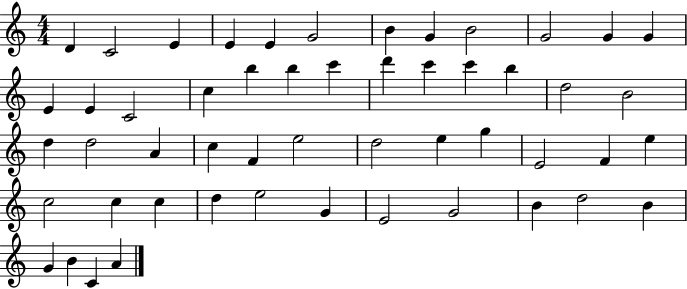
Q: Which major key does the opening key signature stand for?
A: C major